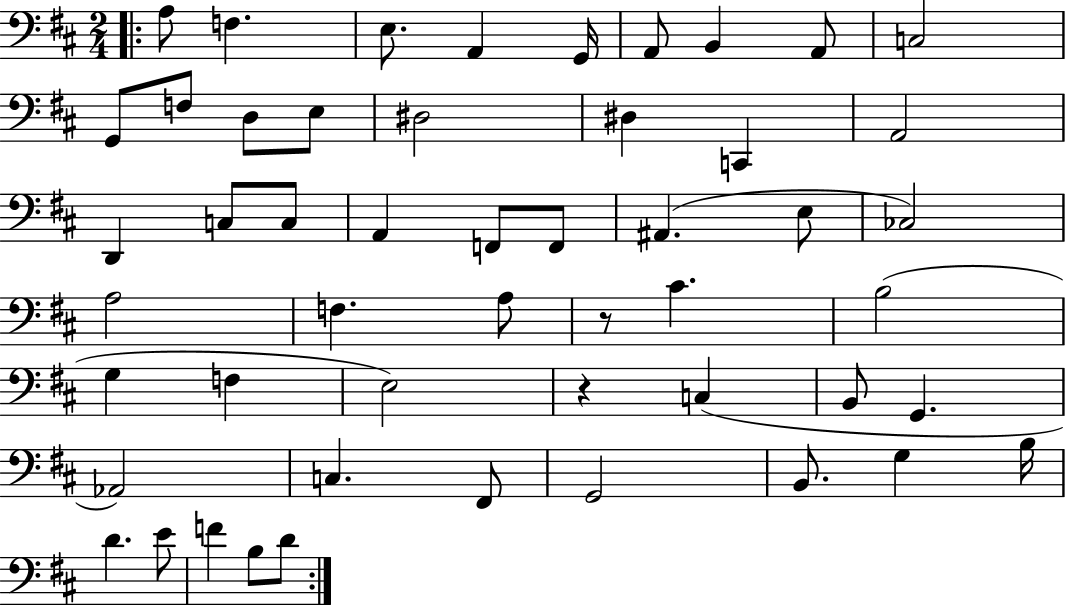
{
  \clef bass
  \numericTimeSignature
  \time 2/4
  \key d \major
  \repeat volta 2 { \bar ".|:" a8 f4. | e8. a,4 g,16 | a,8 b,4 a,8 | c2 | \break g,8 f8 d8 e8 | dis2 | dis4 c,4 | a,2 | \break d,4 c8 c8 | a,4 f,8 f,8 | ais,4.( e8 | ces2) | \break a2 | f4. a8 | r8 cis'4. | b2( | \break g4 f4 | e2) | r4 c4( | b,8 g,4. | \break aes,2) | c4. fis,8 | g,2 | b,8. g4 b16 | \break d'4. e'8 | f'4 b8 d'8 | }
}